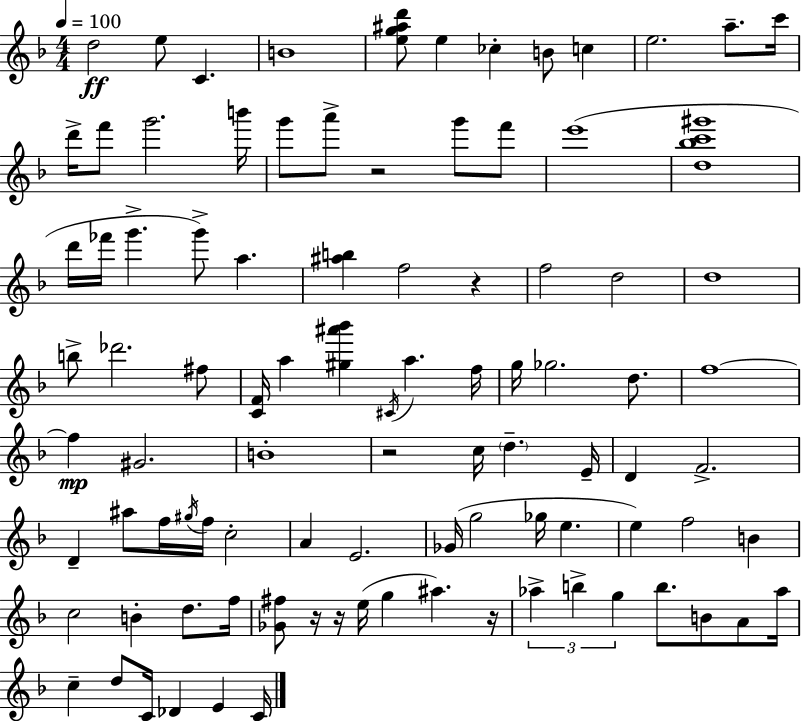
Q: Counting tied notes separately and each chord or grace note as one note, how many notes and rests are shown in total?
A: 95